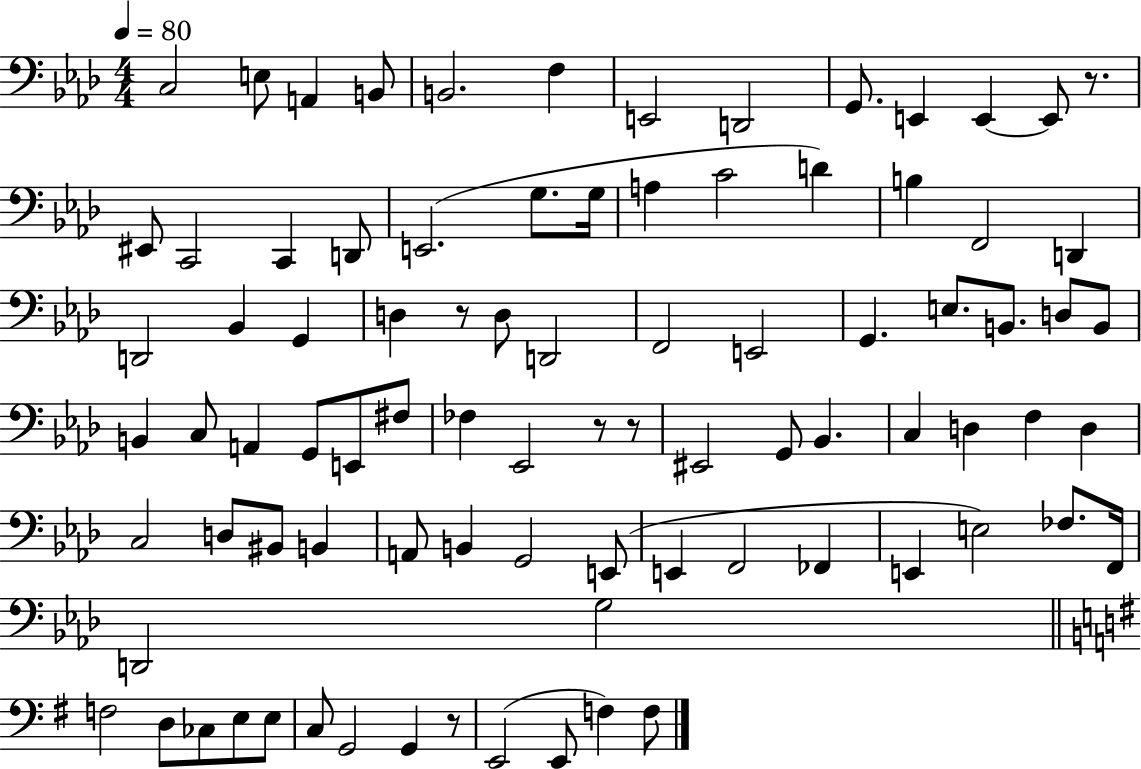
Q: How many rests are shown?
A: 5